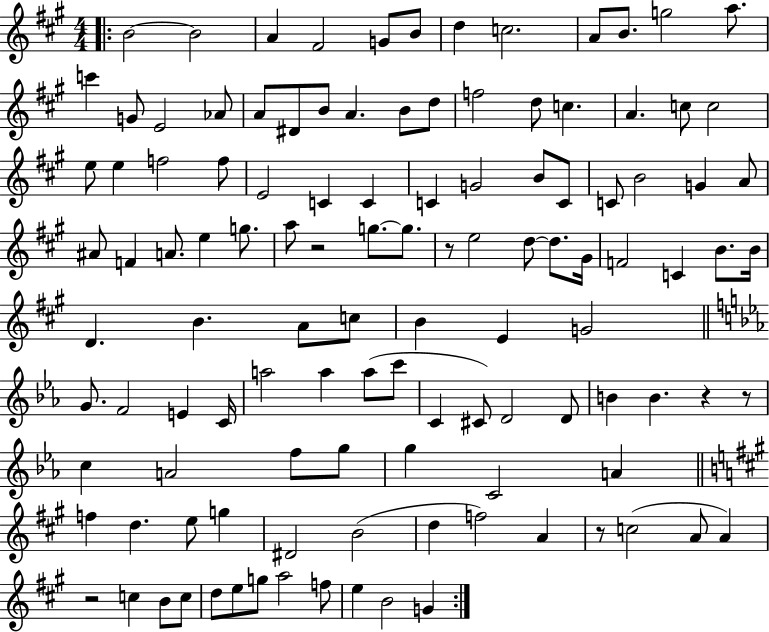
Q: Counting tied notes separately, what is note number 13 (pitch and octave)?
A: C6